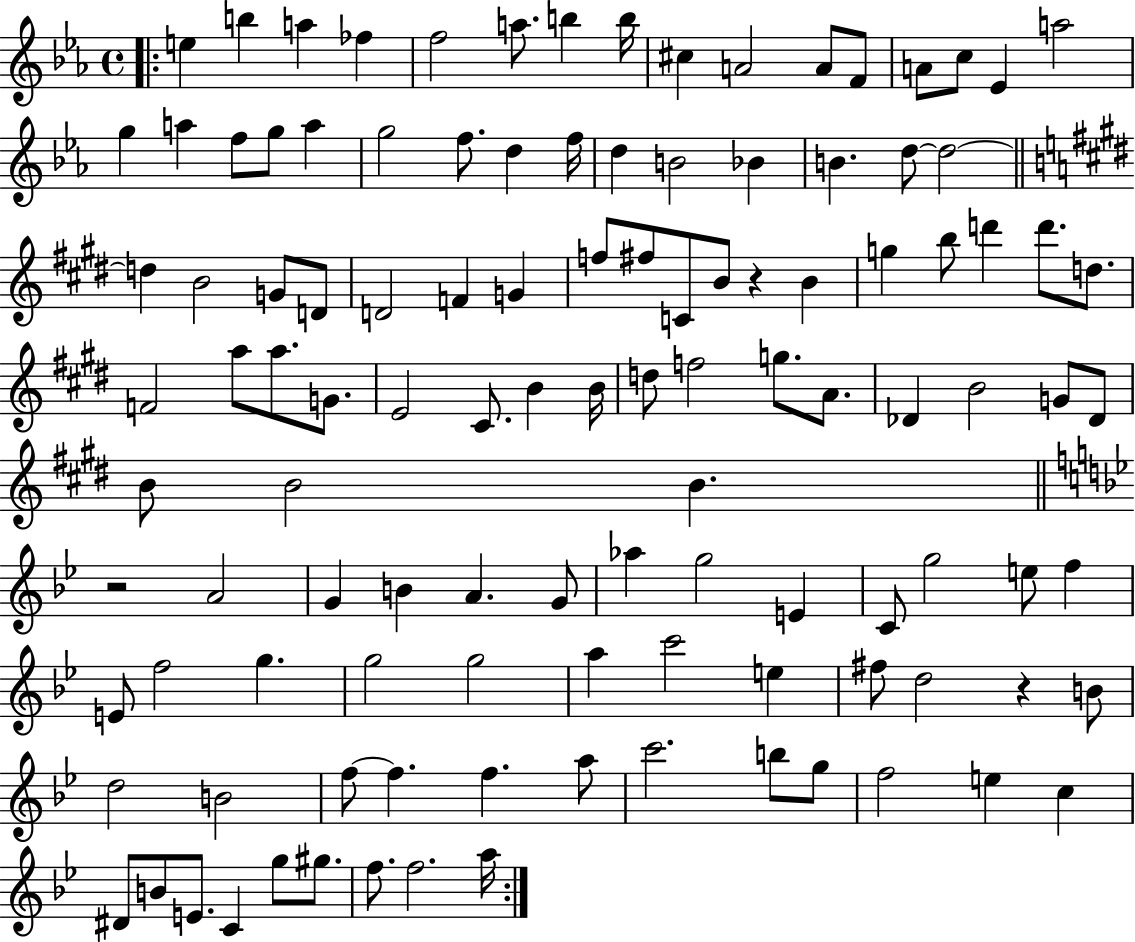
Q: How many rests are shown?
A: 3